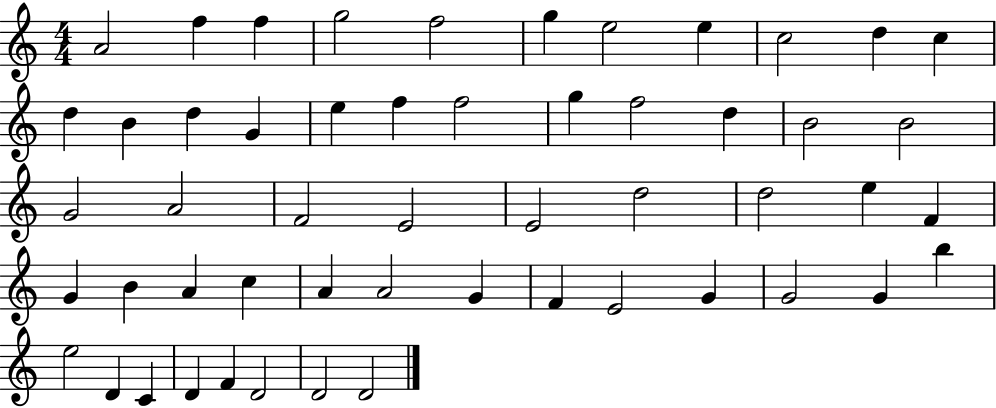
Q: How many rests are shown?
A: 0